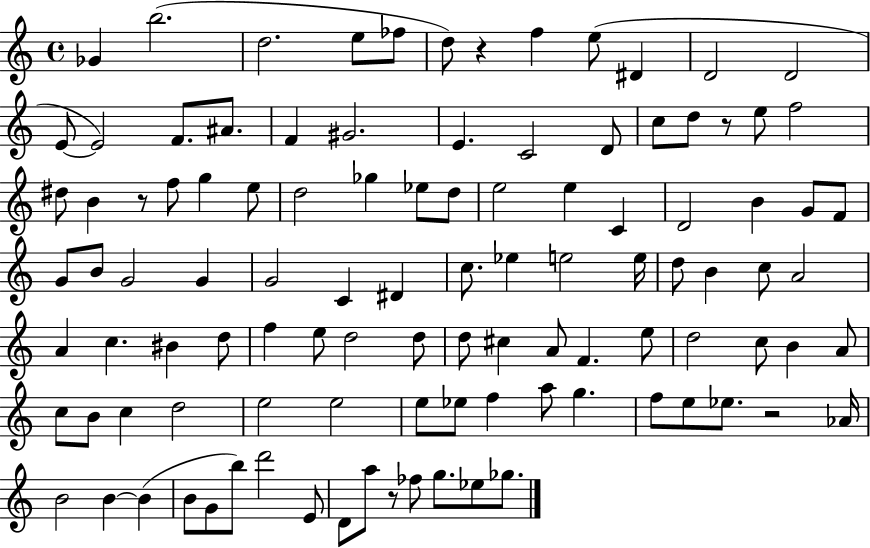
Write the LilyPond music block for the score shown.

{
  \clef treble
  \time 4/4
  \defaultTimeSignature
  \key c \major
  ges'4 b''2.( | d''2. e''8 fes''8 | d''8) r4 f''4 e''8( dis'4 | d'2 d'2 | \break e'8~ e'2) f'8. ais'8. | f'4 gis'2. | e'4. c'2 d'8 | c''8 d''8 r8 e''8 f''2 | \break dis''8 b'4 r8 f''8 g''4 e''8 | d''2 ges''4 ees''8 d''8 | e''2 e''4 c'4 | d'2 b'4 g'8 f'8 | \break g'8 b'8 g'2 g'4 | g'2 c'4 dis'4 | c''8. ees''4 e''2 e''16 | d''8 b'4 c''8 a'2 | \break a'4 c''4. bis'4 d''8 | f''4 e''8 d''2 d''8 | d''8 cis''4 a'8 f'4. e''8 | d''2 c''8 b'4 a'8 | \break c''8 b'8 c''4 d''2 | e''2 e''2 | e''8 ees''8 f''4 a''8 g''4. | f''8 e''8 ees''8. r2 aes'16 | \break b'2 b'4~ b'4( | b'8 g'8 b''8) d'''2 e'8 | d'8 a''8 r8 fes''8 g''8. ees''8 ges''8. | \bar "|."
}